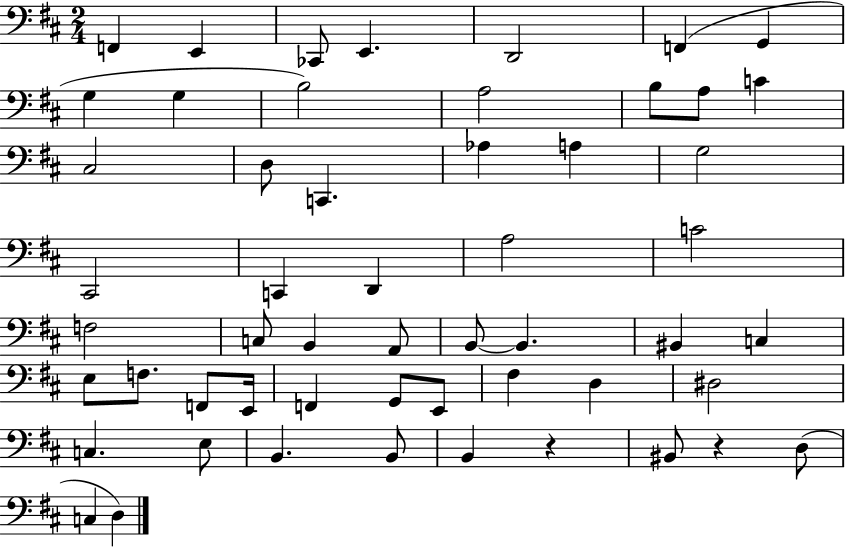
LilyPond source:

{
  \clef bass
  \numericTimeSignature
  \time 2/4
  \key d \major
  f,4 e,4 | ces,8 e,4. | d,2 | f,4( g,4 | \break g4 g4 | b2) | a2 | b8 a8 c'4 | \break cis2 | d8 c,4. | aes4 a4 | g2 | \break cis,2 | c,4 d,4 | a2 | c'2 | \break f2 | c8 b,4 a,8 | b,8~ b,4. | bis,4 c4 | \break e8 f8. f,8 e,16 | f,4 g,8 e,8 | fis4 d4 | dis2 | \break c4. e8 | b,4. b,8 | b,4 r4 | bis,8 r4 d8( | \break c4 d4) | \bar "|."
}